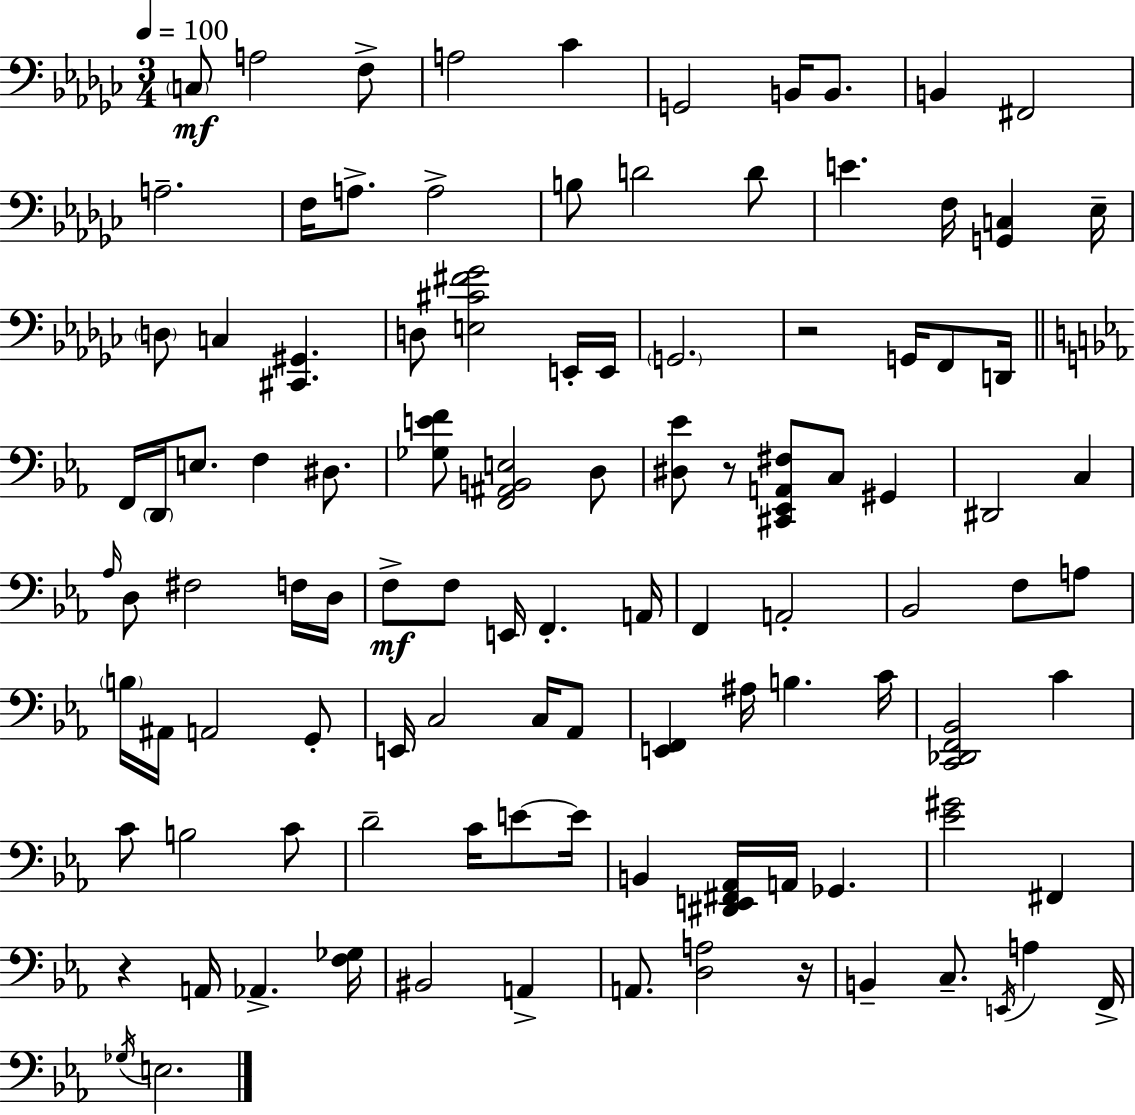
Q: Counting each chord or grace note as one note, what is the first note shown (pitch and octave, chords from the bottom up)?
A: C3